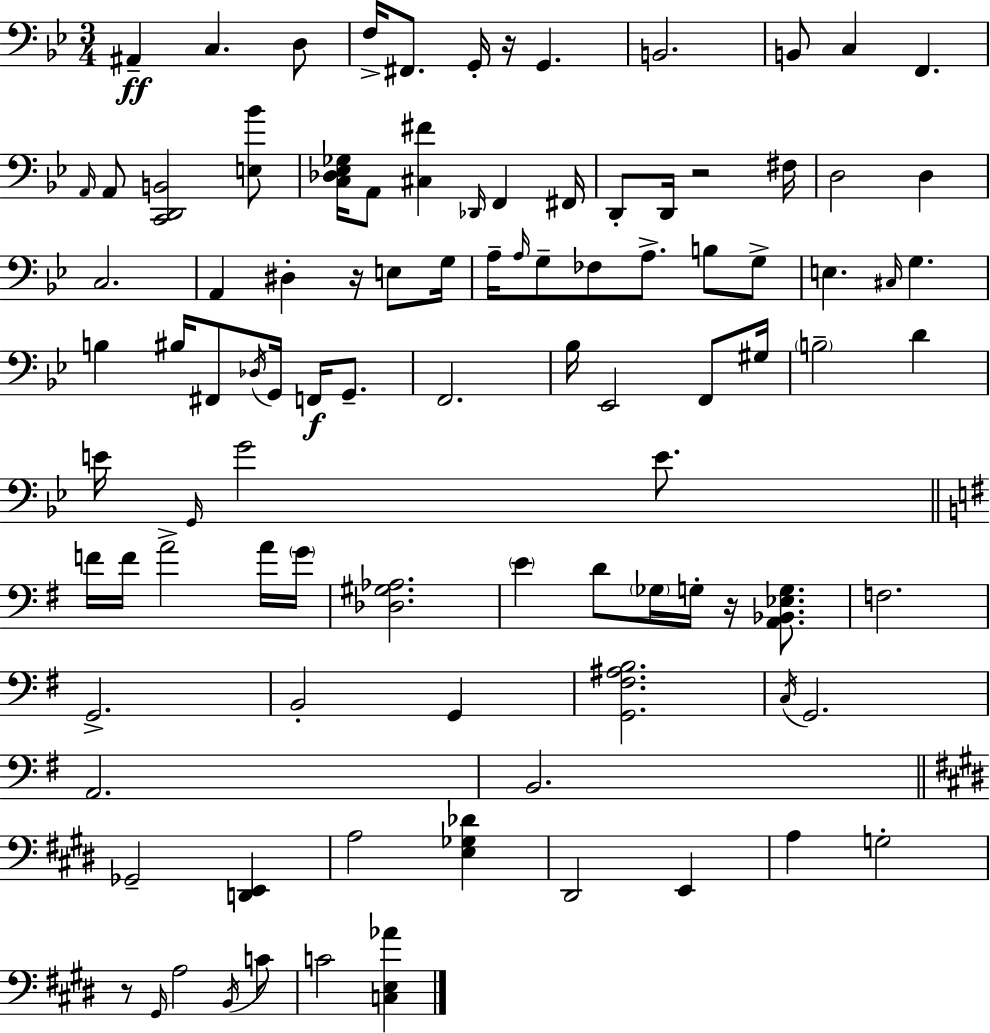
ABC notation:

X:1
T:
M:3/4
L:1/8
K:Gm clef=bass
!ff!!tenuto!^A,,2 C,3 D, | !accent!F,/2 ^F,,3/2 .G,,/2 z/2 G,,3 | =B,,6 | =B,, C,2 F,,3 |
{A,,/2} A,, [C,,D,,=B,,]4 [=E,_B] | [C,_D,E,_G,]/2 A,, [^C,^F]2 {_D,,/2} =F,,2 ^F,,/2 | .D,, D,,/2 z4 ^F,/2 | D,4 D,2 |
C,6 | A,,2 .^D,2 z/2 =E, G,/2 | !tenuto!A,/2 {A,/2} !tenuto!G, _F, !accent!A,3/2 =B, !accent!G, | =E,3 {^C,/2} G,3 |
=B,2 ^B,/2 ^F,, {/_D,/2} G,,/2 !f!=F,,/2 !tenuto!G,,3/2 | F,,6 | B,/2 E,,4 F,, ^G,/2 | !tenuto!=B,4 D2 |
=E/2 {G,,/2} G4 =E3/2 ||
K:G clef=bass
=F/2 =F/2 !accent!A4 A/2 G/2 | [_D,^G,_A,]6 | E2 D _G,/2 .=G,/2 z/2 [A,,_B,,_E,=G,]3/2 | =F,6 |
!accent!G,,6 | .B,,4 G,,2 | [G,,F,^A,B,]6 | {/C,/2} G,,6 |
A,,6 | B,,6 ||
K:E clef=bass
!tenuto!_G,,4 [=D,,E,,]2 | A,4 [E,_G,_D]2 | D,,4 E,,2 | A,2 .=G,4 |
z {G,,/2} A,4 {/B,,/2} =C | =C4 [=C,E,_A]2 |]